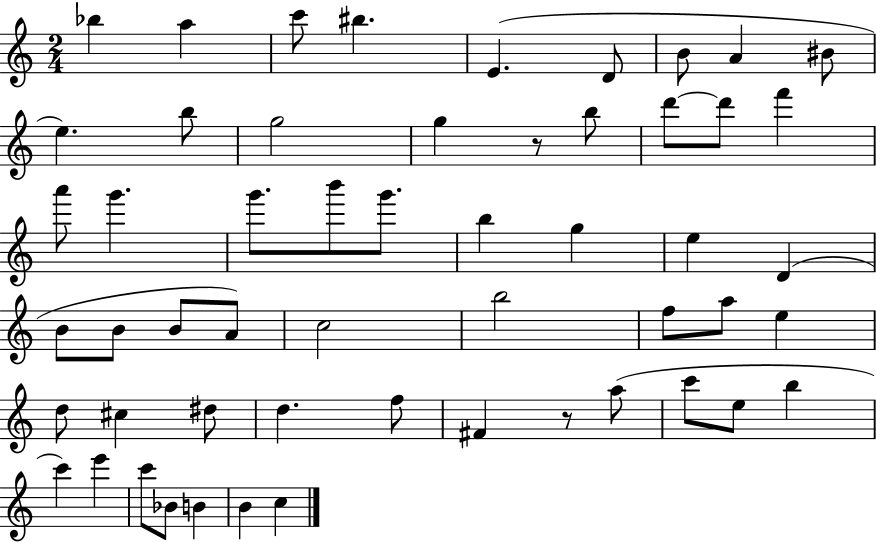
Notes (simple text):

Bb5/q A5/q C6/e B#5/q. E4/q. D4/e B4/e A4/q B#4/e E5/q. B5/e G5/h G5/q R/e B5/e D6/e D6/e F6/q A6/e G6/q. G6/e. B6/e G6/e. B5/q G5/q E5/q D4/q B4/e B4/e B4/e A4/e C5/h B5/h F5/e A5/e E5/q D5/e C#5/q D#5/e D5/q. F5/e F#4/q R/e A5/e C6/e E5/e B5/q C6/q E6/q C6/e Bb4/e B4/q B4/q C5/q